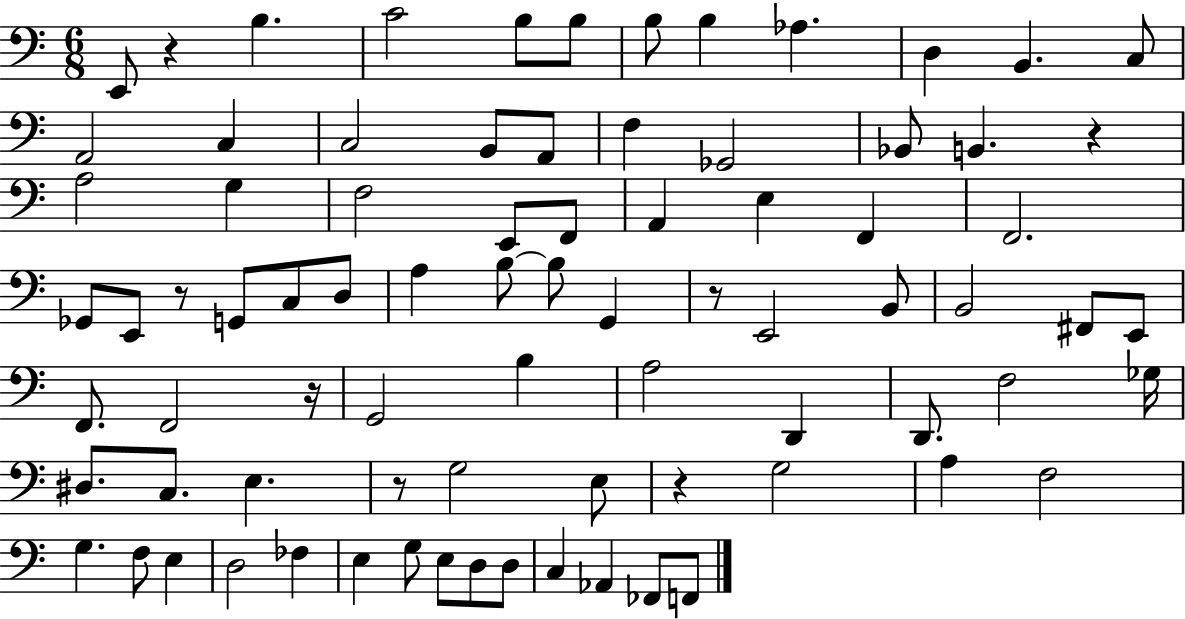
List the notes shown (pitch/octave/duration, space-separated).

E2/e R/q B3/q. C4/h B3/e B3/e B3/e B3/q Ab3/q. D3/q B2/q. C3/e A2/h C3/q C3/h B2/e A2/e F3/q Gb2/h Bb2/e B2/q. R/q A3/h G3/q F3/h E2/e F2/e A2/q E3/q F2/q F2/h. Gb2/e E2/e R/e G2/e C3/e D3/e A3/q B3/e B3/e G2/q R/e E2/h B2/e B2/h F#2/e E2/e F2/e. F2/h R/s G2/h B3/q A3/h D2/q D2/e. F3/h Gb3/s D#3/e. C3/e. E3/q. R/e G3/h E3/e R/q G3/h A3/q F3/h G3/q. F3/e E3/q D3/h Fb3/q E3/q G3/e E3/e D3/e D3/e C3/q Ab2/q Fb2/e F2/e